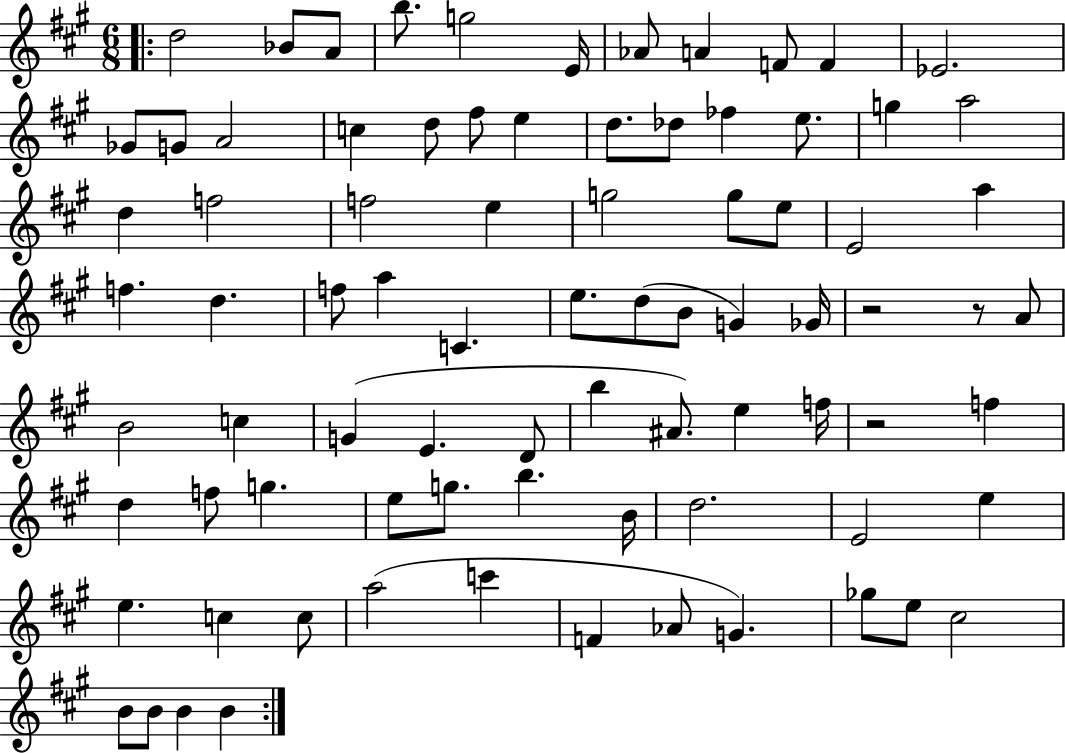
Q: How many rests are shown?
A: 3